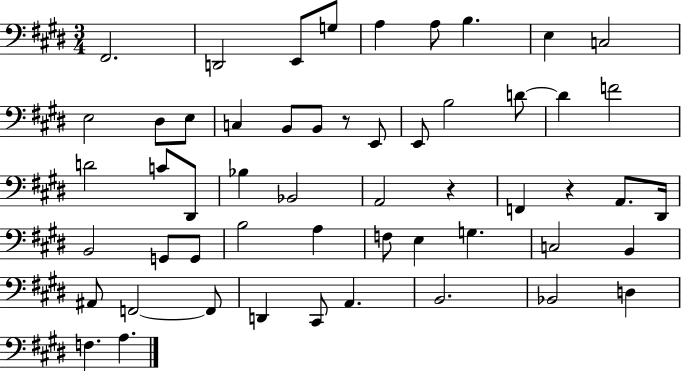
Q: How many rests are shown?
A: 3